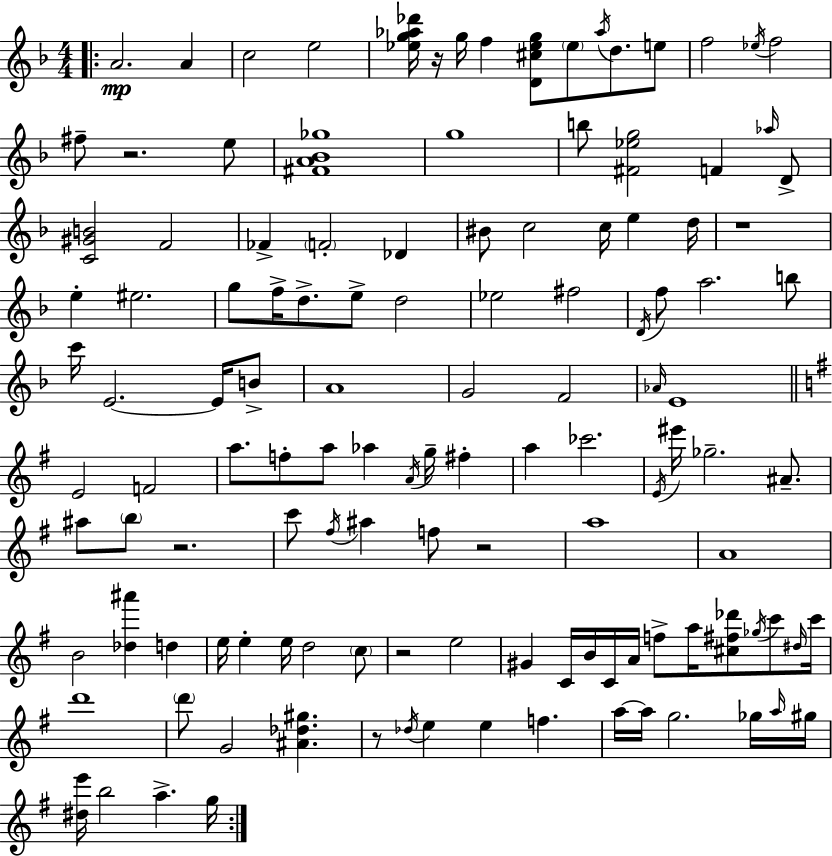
A4/h. A4/q C5/h E5/h [Eb5,G5,Ab5,Db6]/s R/s G5/s F5/q [D4,C#5,Eb5,G5]/e Eb5/e {Ab5/s} D5/e. E5/e F5/h {Eb5/s} F5/h F#5/e R/h. E5/e [F#4,A4,Bb4,Gb5]/w G5/w B5/e [F#4,Eb5,G5]/h F4/q {Ab5/s} D4/e [C4,G#4,B4]/h F4/h Fb4/q F4/h Db4/q B#4/e C5/h C5/s E5/q D5/s R/w E5/q E#5/h. G5/e F5/s D5/e. E5/e D5/h Eb5/h F#5/h {D4/s} F5/e A5/h. B5/e C6/s E4/h. E4/s B4/e A4/w G4/h F4/h {Ab4/s} E4/w E4/h F4/h A5/e. F5/e A5/e Ab5/q {A4/s} G5/s F#5/q A5/q Cb6/h. {E4/s} E#6/s Gb5/h. A#4/e. A#5/e B5/e R/h. C6/e {F#5/s} A#5/q F5/e R/h A5/w A4/w B4/h [Db5,A#6]/q D5/q E5/s E5/q E5/s D5/h C5/e R/h E5/h G#4/q C4/s B4/s C4/s A4/s F5/e A5/s [C#5,F#5,Db6]/e {Gb5/s} C6/e {D#5/s} C6/s D6/w D6/e G4/h [A#4,Db5,G#5]/q. R/e {Db5/s} E5/q E5/q F5/q. A5/s A5/s G5/h. Gb5/s {A5/s} G#5/s [D#5,E6]/s B5/h A5/q. G5/s